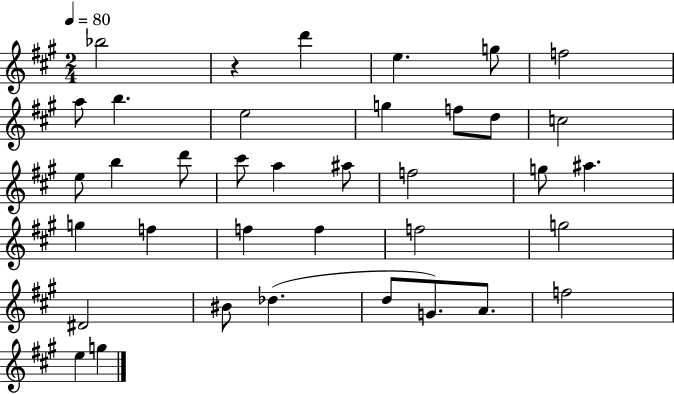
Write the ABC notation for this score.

X:1
T:
M:2/4
L:1/8
Q:1/4=80
K:A
_b4 | z2 d'2 | e3 =g | =f4 |
a b3 | e4 | =g2 =f d | =c4 |
e b2 d' | c' a2 ^a | =f4 | =g ^a3 |
=g2 =f2 | =f2 =f2 | =f4 | =g4 |
^D4 | ^B (_d3 | d =G3/2) A3/2 | =f4 |
e2 =g2 |]